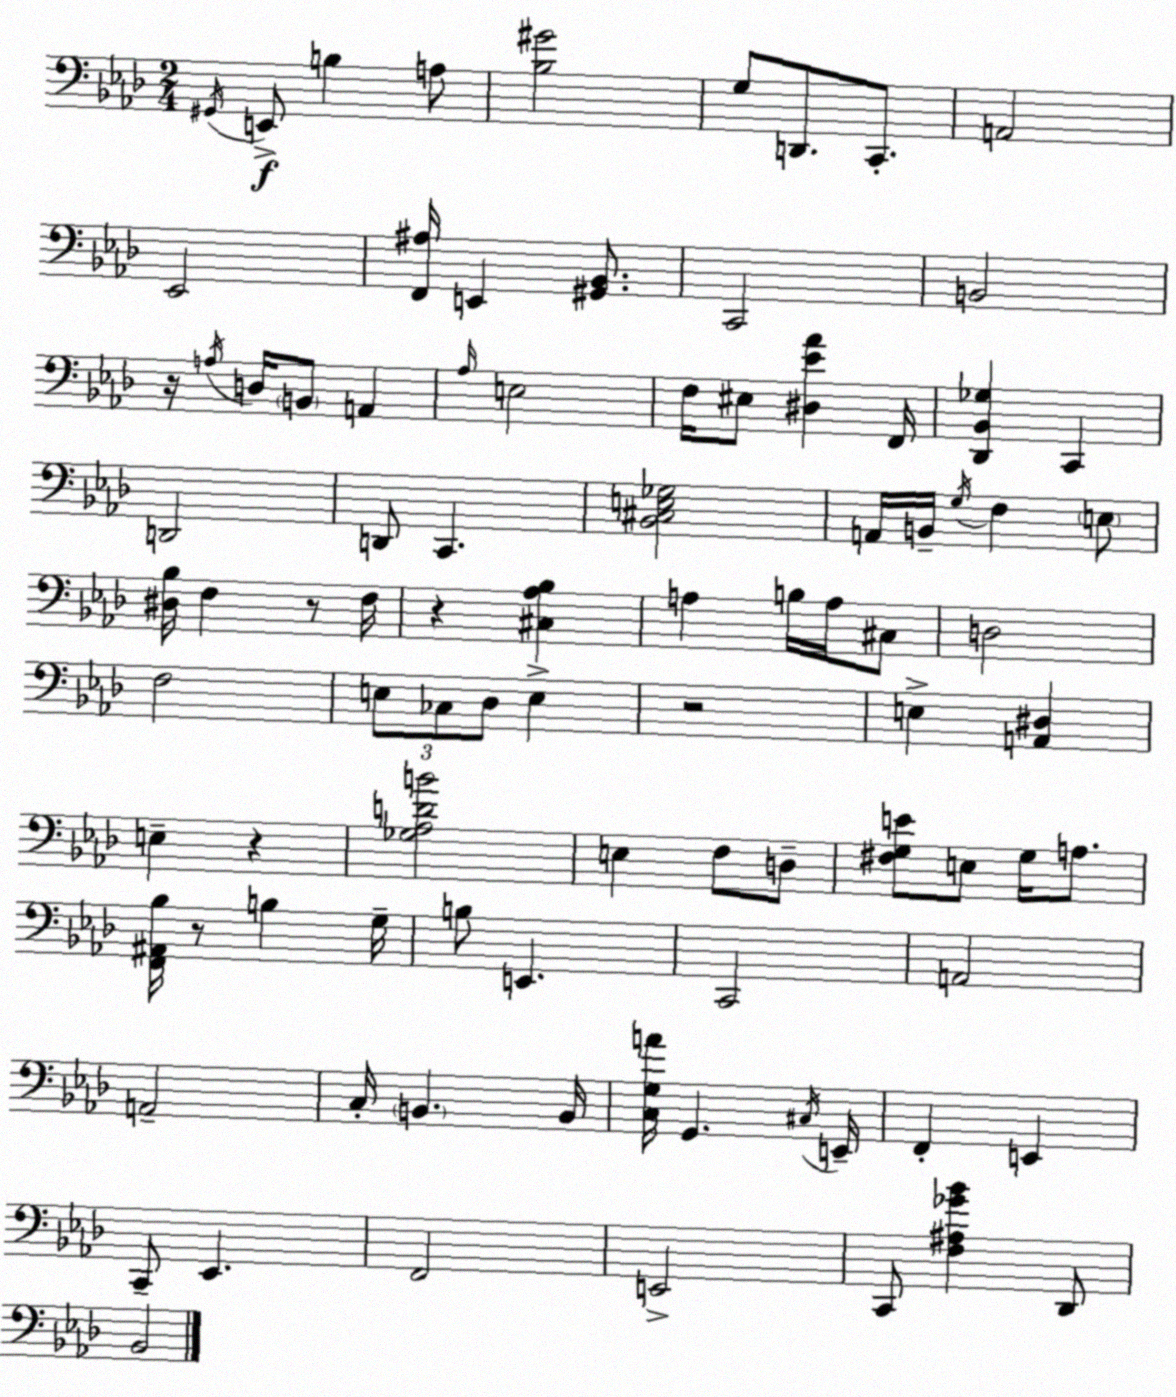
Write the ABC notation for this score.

X:1
T:
M:2/4
L:1/8
K:Ab clef=bass
{/^G,,/2} !f!!accent!=E,, =B,2 =A, | [B,^G]4 | G, =D,,3/2 .C,,3/2 | =A,,4 |
E,,4 | [F,,^A,]/2 =E,,2 [^G,,B,,]3/2 | C,,4 | =B,,4 |
z/2 {/=A,/2} =D,/2 =B,, =A,,2 | {A,/2} =E,4 | F,/2 ^E, [^D,_EA]2 F,,/2 | [D,,B,,_G,]2 C,,2 |
=D,,4 | =D,, C,,3 | [B,,^C,=E,_G,]4 | =A,,/2 !tenuto!=B,,/2 {/G,/2} F,2 =E, |
[^D,B,]/2 F,2 z F,/2 | z2 [^C,A,B,]2 | =A,2 =B,/2 =A,/2 ^C, | =D,4 |
F,4 | (3=E, _C, D, !accent!=E,2 | z4 | !accent!=E,2 [=A,,^D,]2 |
!tenuto!=E,2 z2 | [_G,A,=D=B]4 | =E,2 F, !tenuto!=D, | [^F,G,=E] =E, G,/2 =A,3/2 |
[F,,^A,,B,]/2 z =B,2 !tenuto!G,/2 | =B, =E,,3 | C,,4 | =A,,4 |
!tenuto!=A,,4 | .C,/2 =B,,3 =B,,/2 | [C,G,=A]/2 G,,3 {/^C,/2} !tenuto!=E,,/2 | .F,,2 =E,,2 |
!tenuto!C,, E,,3 | F,,4 | !accent!=E,,4 | C,, [F,^A,_GB]2 D,, |
B,,4 |]